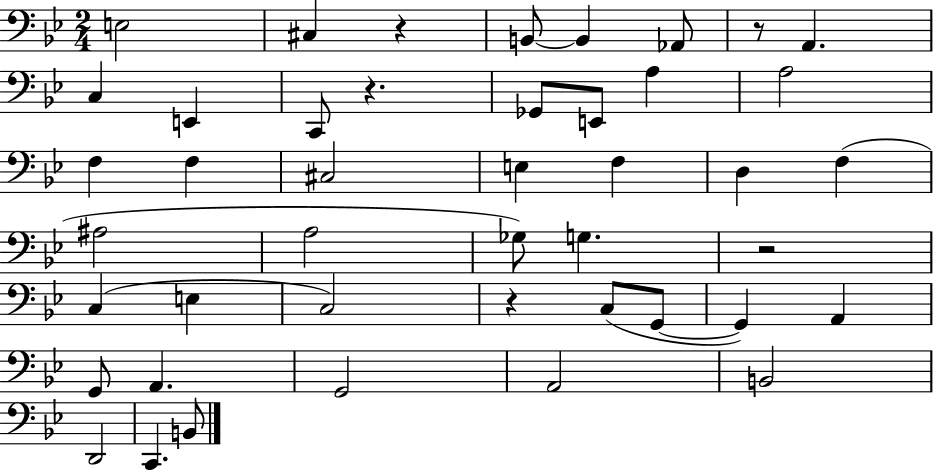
X:1
T:
M:2/4
L:1/8
K:Bb clef=bass
=E,4 | ^C,2 z2 | =B,,- =B,,2 _A,, | z A,,3 |
C,2 =E,,2 | C,, z3 | _G,, =E,, A,2 | A,4 |
F,2 F,2 | ^C,4 | =E,2 F,2 | D,2 (F,2 |
^A,4 | A,4 | _G,) =G,3 | z4 |
(C,2 =E,2 | C,4) | z2 (C, G,,- | G,,2) A,,2 |
G,, A,,3 | G,,4 | A,,4 | =B,,4 |
D,,4 | C,,3 =B,, |]